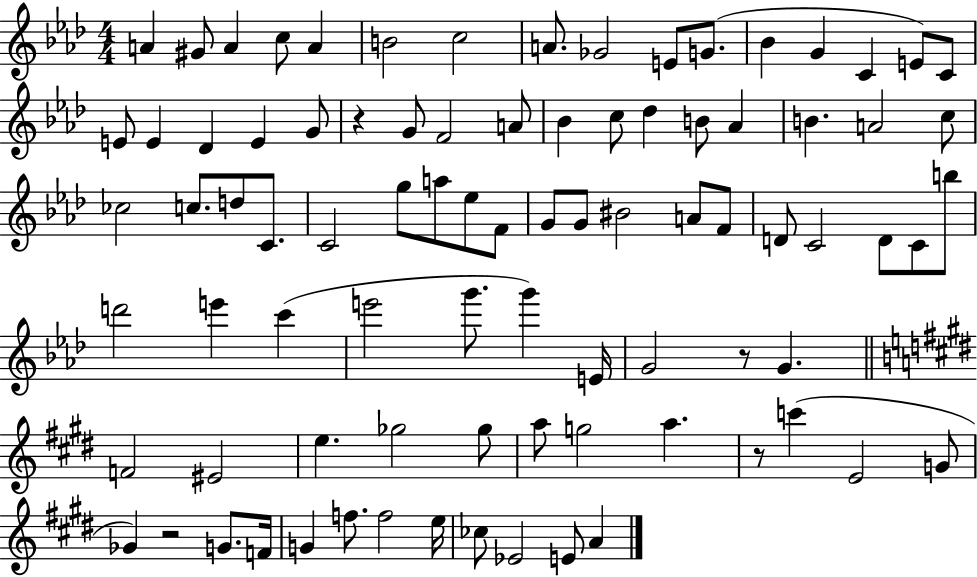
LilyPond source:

{
  \clef treble
  \numericTimeSignature
  \time 4/4
  \key aes \major
  a'4 gis'8 a'4 c''8 a'4 | b'2 c''2 | a'8. ges'2 e'8 g'8.( | bes'4 g'4 c'4 e'8) c'8 | \break e'8 e'4 des'4 e'4 g'8 | r4 g'8 f'2 a'8 | bes'4 c''8 des''4 b'8 aes'4 | b'4. a'2 c''8 | \break ces''2 c''8. d''8 c'8. | c'2 g''8 a''8 ees''8 f'8 | g'8 g'8 bis'2 a'8 f'8 | d'8 c'2 d'8 c'8 b''8 | \break d'''2 e'''4 c'''4( | e'''2 g'''8. g'''4) e'16 | g'2 r8 g'4. | \bar "||" \break \key e \major f'2 eis'2 | e''4. ges''2 ges''8 | a''8 g''2 a''4. | r8 c'''4( e'2 g'8 | \break ges'4) r2 g'8. f'16 | g'4 f''8. f''2 e''16 | ces''8 ees'2 e'8 a'4 | \bar "|."
}